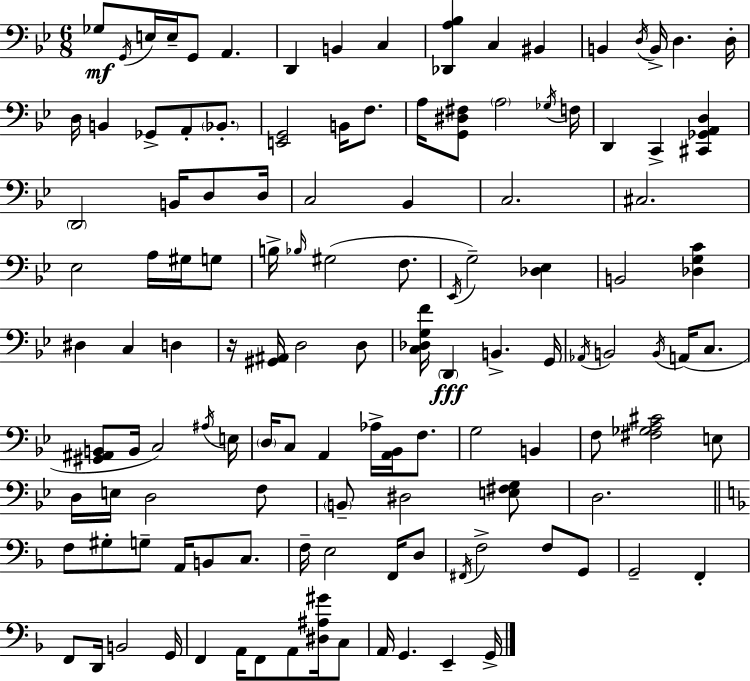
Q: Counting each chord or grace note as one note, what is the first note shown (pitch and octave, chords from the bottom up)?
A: Gb3